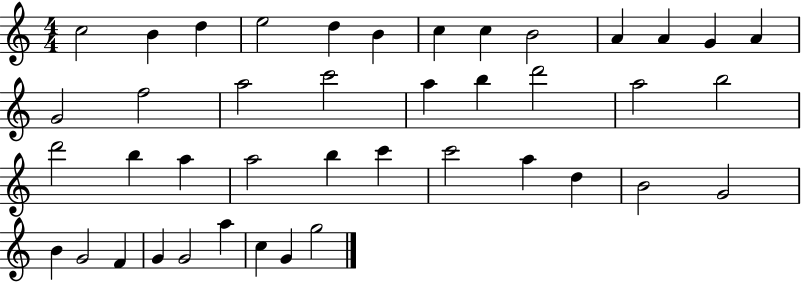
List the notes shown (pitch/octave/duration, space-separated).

C5/h B4/q D5/q E5/h D5/q B4/q C5/q C5/q B4/h A4/q A4/q G4/q A4/q G4/h F5/h A5/h C6/h A5/q B5/q D6/h A5/h B5/h D6/h B5/q A5/q A5/h B5/q C6/q C6/h A5/q D5/q B4/h G4/h B4/q G4/h F4/q G4/q G4/h A5/q C5/q G4/q G5/h